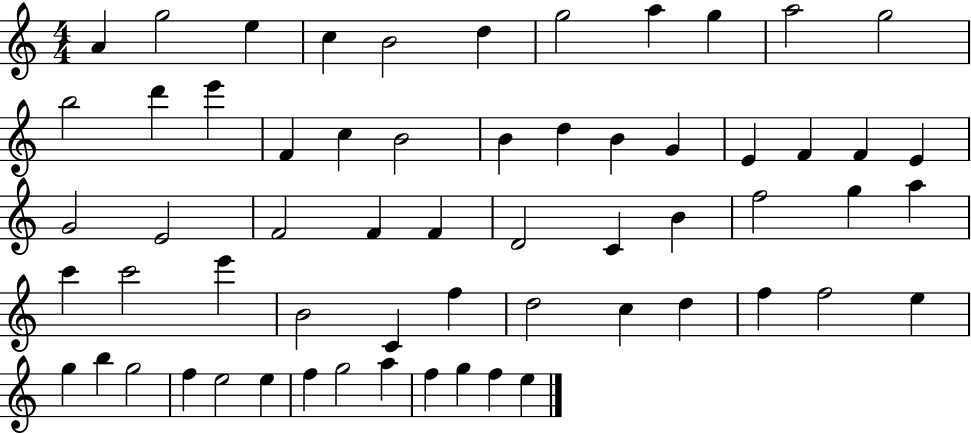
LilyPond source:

{
  \clef treble
  \numericTimeSignature
  \time 4/4
  \key c \major
  a'4 g''2 e''4 | c''4 b'2 d''4 | g''2 a''4 g''4 | a''2 g''2 | \break b''2 d'''4 e'''4 | f'4 c''4 b'2 | b'4 d''4 b'4 g'4 | e'4 f'4 f'4 e'4 | \break g'2 e'2 | f'2 f'4 f'4 | d'2 c'4 b'4 | f''2 g''4 a''4 | \break c'''4 c'''2 e'''4 | b'2 c'4 f''4 | d''2 c''4 d''4 | f''4 f''2 e''4 | \break g''4 b''4 g''2 | f''4 e''2 e''4 | f''4 g''2 a''4 | f''4 g''4 f''4 e''4 | \break \bar "|."
}